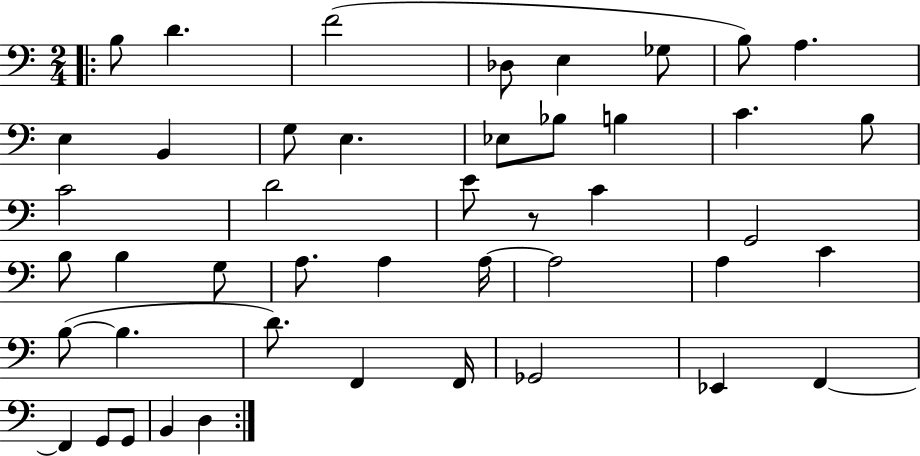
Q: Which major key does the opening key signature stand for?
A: C major